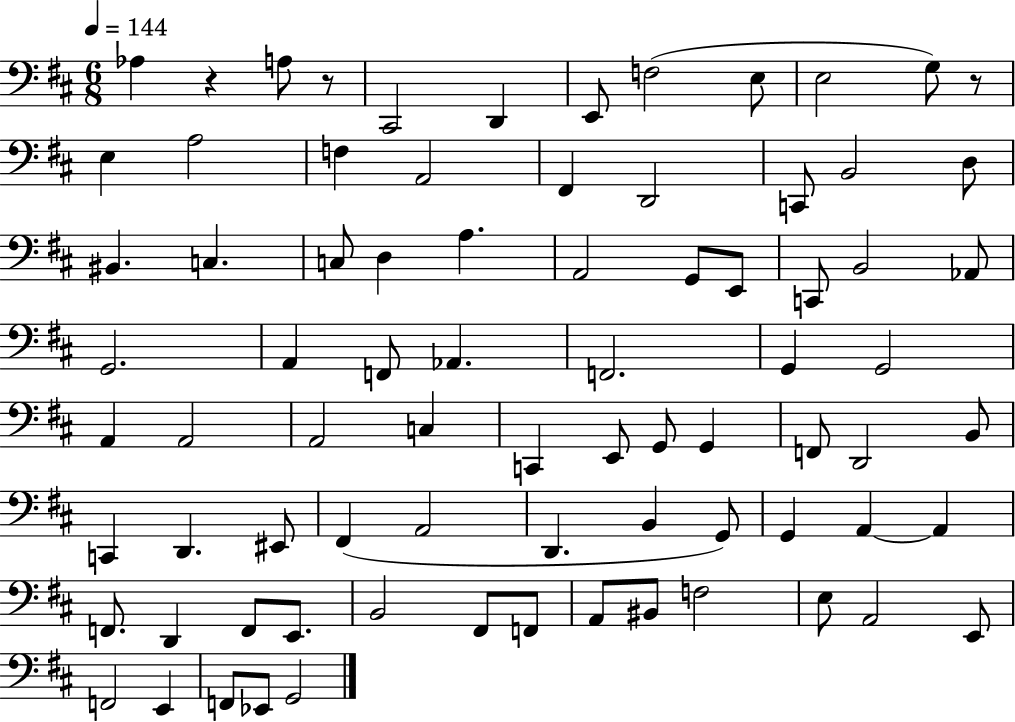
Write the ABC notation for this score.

X:1
T:
M:6/8
L:1/8
Q:1/4=144
K:D clef=bass
_A,2 z2 =A, z | C,,4 D,,2 | E,, (=F,4 E, | E,4 G,) z |
E,2 A,4 | =F,2 A,,4 | F,,2 D,,4 | =C,, B,,4 D, |
^B,,3 =C,3 | =C, D,2 A,3 | A,,4 G,, E,, | =C,, B,,4 _A,, |
G,,6 | A,,2 =F,, _A,,3 | =F,,6 | G,,2 G,,4 |
A,,2 A,,4 | A,,4 =C,2 | =C,,2 E,, G,, G,,2 | =F,, D,,4 B,, |
=C,,2 D,,3 ^E,, | (F,,2 A,,4 | D,,3 B,,2 G,,) | G,,2 A,,2- A,,2 |
=F,,3/2 D,,2 =F,, E,,3/2 | B,,4 F,, =F,, | A,, ^B,, =F,4 | E, A,,4 E,, |
=F,,4 E,,2 | =F,, _E,, G,,4 |]